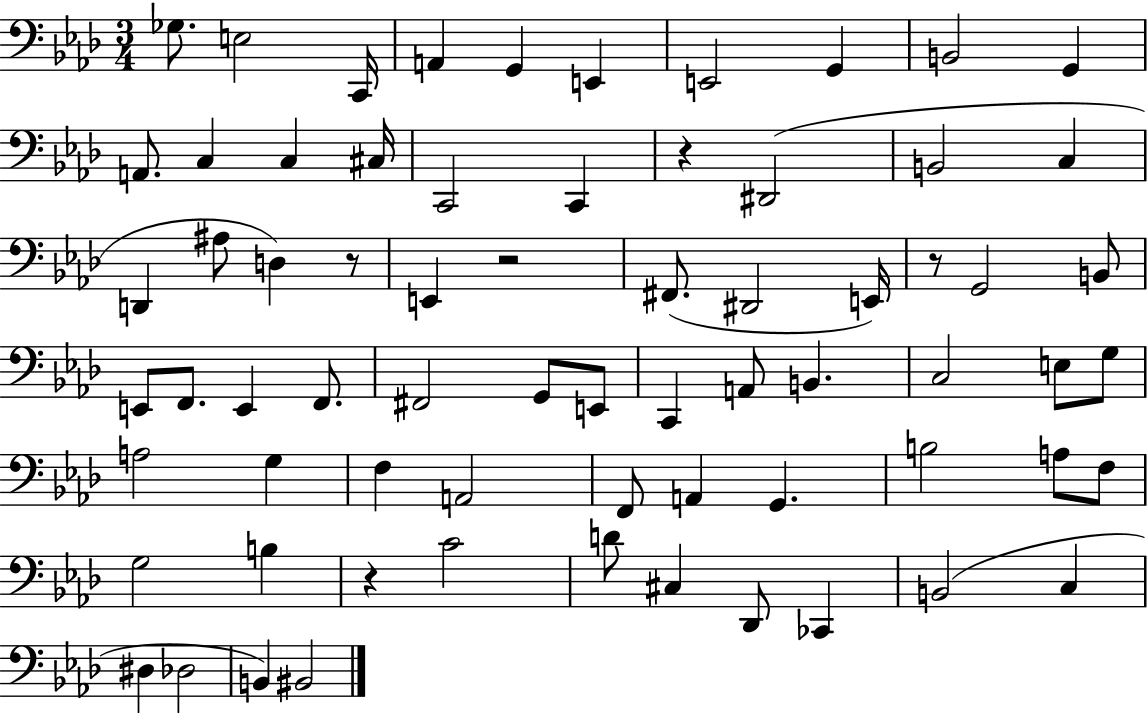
X:1
T:
M:3/4
L:1/8
K:Ab clef=bass
_G,3/2 =E,4 C,,/2 | =A,,2 G,,2 =E,,2 | =E,,4 G,,2 | =B,,4 G,,2 |
=A,,3/2 C,2 C,2 ^C,/2 | C,,4 C,,2 | z2 (^D,,4 | =B,,4 C,2 |
=D,,2 ^A, =D,2) z | =E,,2 z4 | (^F,,3/2 ^D,,4 =E,,/2) | z G,,4 =B,, |
=E,, F,,3/2 =E,,2 F,,3/2 | ^F,,4 G,, =E,, | C,,2 =A,, =B,,3 | C,4 =E, G, |
=A,4 G,2 | F,2 =A,,4 | F,, =A,,2 G,,3 | =B,4 =A, F, |
G,4 =B,2 | z2 C4 | =D ^C,2 _D,, _C,,2 | (=B,,4 C,2 |
^D,2 _D,4 | =B,,2) ^B,,4 |]